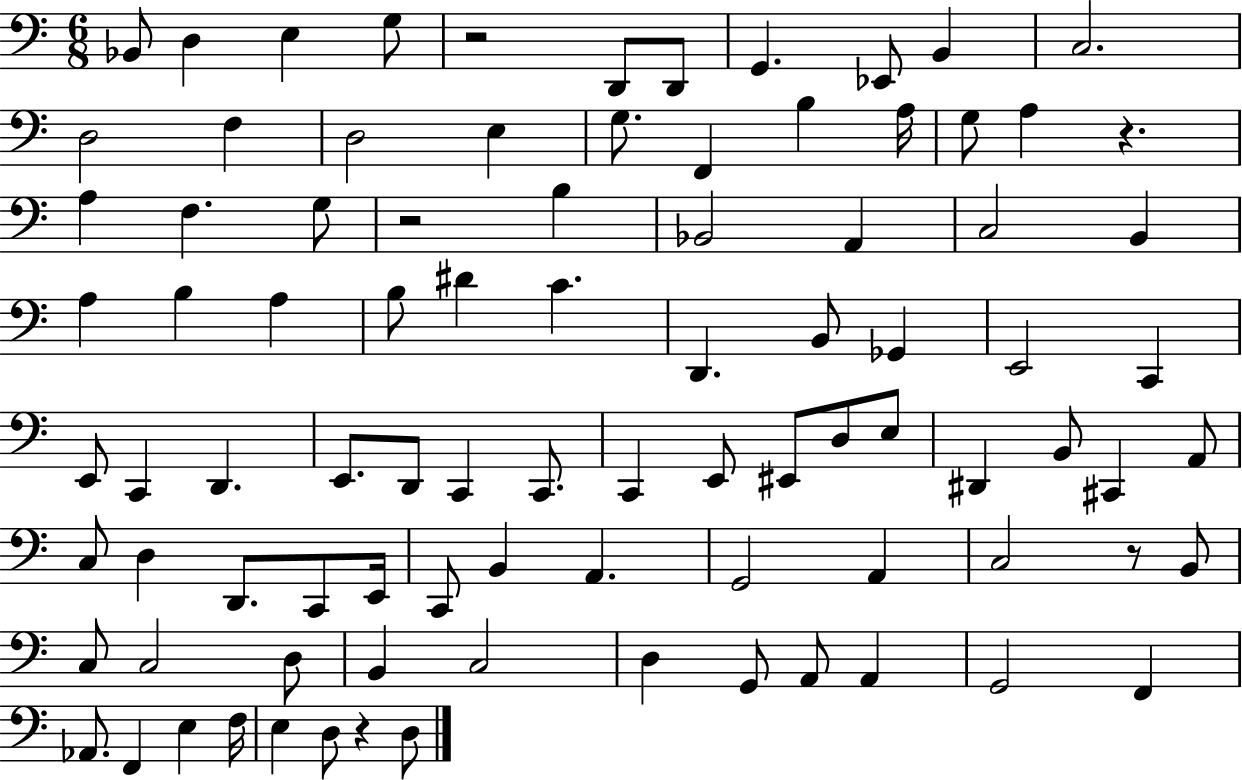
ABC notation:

X:1
T:
M:6/8
L:1/8
K:C clef=bass
_B,, D,2 E,2 G, | z4 D,, D,, | G,,3 _E,, B,,2 | C,6 |
D,4 F,2 | D,4 E,2 | G,3/2 F,,2 B,2 A,/2 | G, A,2 z3 |
A,2 F,3 G, | z4 B,2 | _B,,4 A,,2 | C,4 B,,2 |
A,2 B,2 A,2 | B, ^D2 C3 | D,,3 B,, _G,,2 | E,,4 C,,2 |
E,, C,,2 D,,3 | E,,3/2 D,, C,,2 C,,3/2 | C,,2 E,, ^E,, D, =E, | ^D,,2 B,, ^C,,2 A,, |
C, D,2 D,,3/2 C,, E,,/2 | C,, B,,2 A,,3 | G,,4 A,,2 | C,4 z B,, |
C, C,4 D, | B,,2 C,4 | D,2 G,, A,, A,,2 | G,,4 F,,2 |
_A,,3/2 F,,2 E,2 F,/2 | E,2 D, z2 D, |]